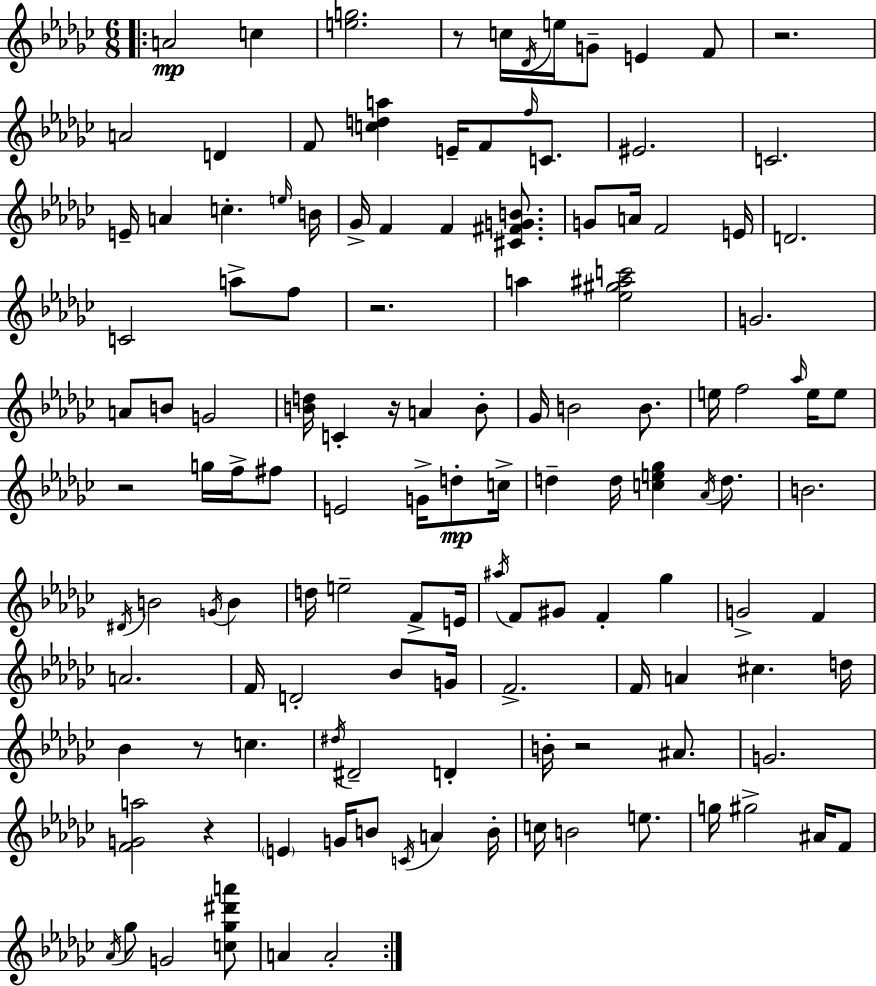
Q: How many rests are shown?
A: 8